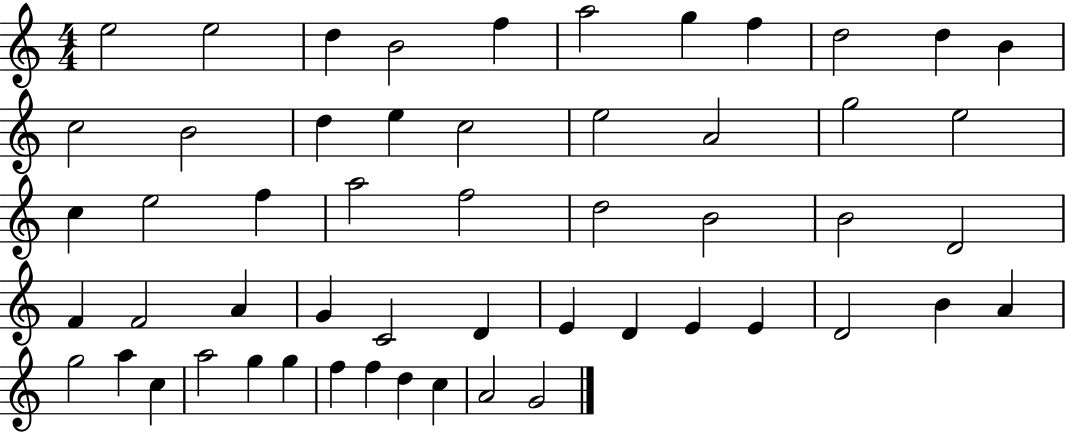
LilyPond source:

{
  \clef treble
  \numericTimeSignature
  \time 4/4
  \key c \major
  e''2 e''2 | d''4 b'2 f''4 | a''2 g''4 f''4 | d''2 d''4 b'4 | \break c''2 b'2 | d''4 e''4 c''2 | e''2 a'2 | g''2 e''2 | \break c''4 e''2 f''4 | a''2 f''2 | d''2 b'2 | b'2 d'2 | \break f'4 f'2 a'4 | g'4 c'2 d'4 | e'4 d'4 e'4 e'4 | d'2 b'4 a'4 | \break g''2 a''4 c''4 | a''2 g''4 g''4 | f''4 f''4 d''4 c''4 | a'2 g'2 | \break \bar "|."
}